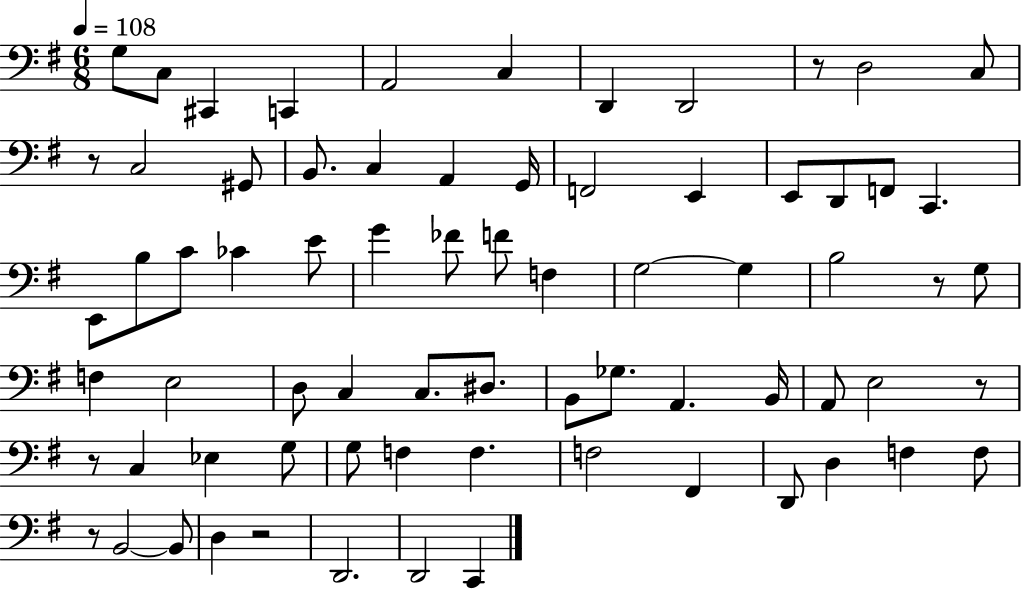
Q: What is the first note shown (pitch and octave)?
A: G3